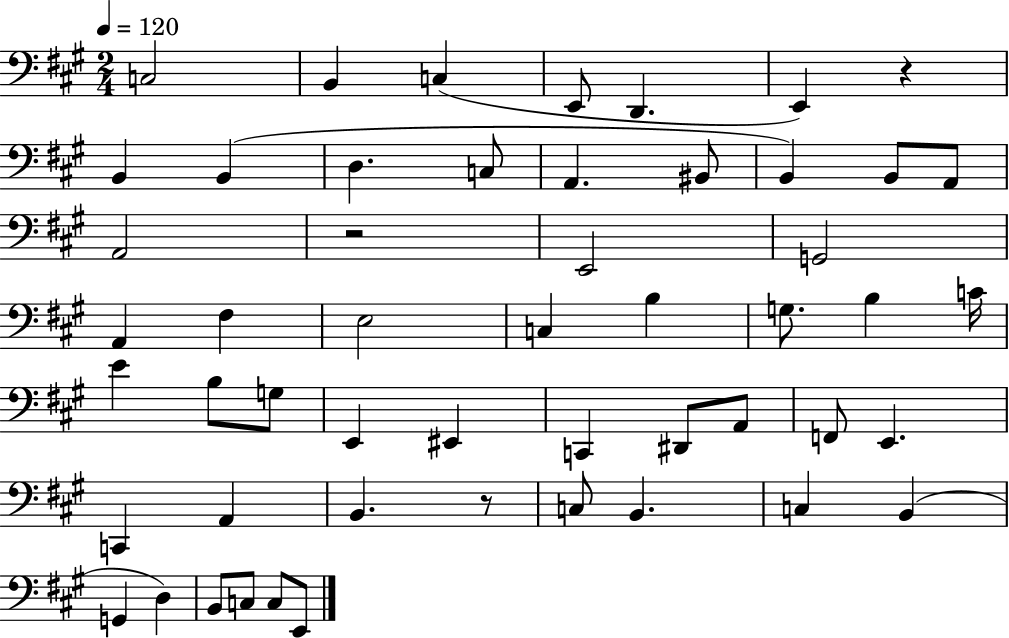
C3/h B2/q C3/q E2/e D2/q. E2/q R/q B2/q B2/q D3/q. C3/e A2/q. B#2/e B2/q B2/e A2/e A2/h R/h E2/h G2/h A2/q F#3/q E3/h C3/q B3/q G3/e. B3/q C4/s E4/q B3/e G3/e E2/q E#2/q C2/q D#2/e A2/e F2/e E2/q. C2/q A2/q B2/q. R/e C3/e B2/q. C3/q B2/q G2/q D3/q B2/e C3/e C3/e E2/e